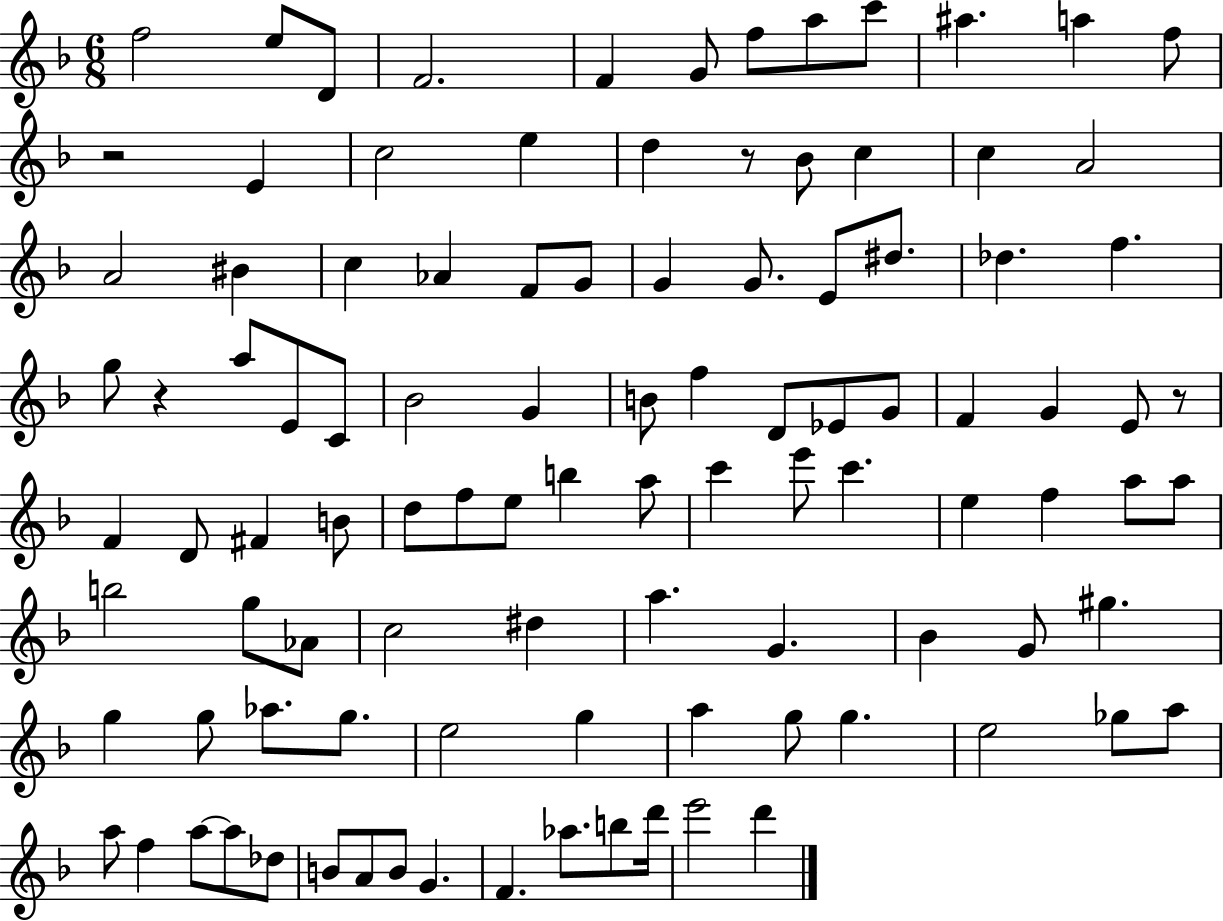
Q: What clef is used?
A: treble